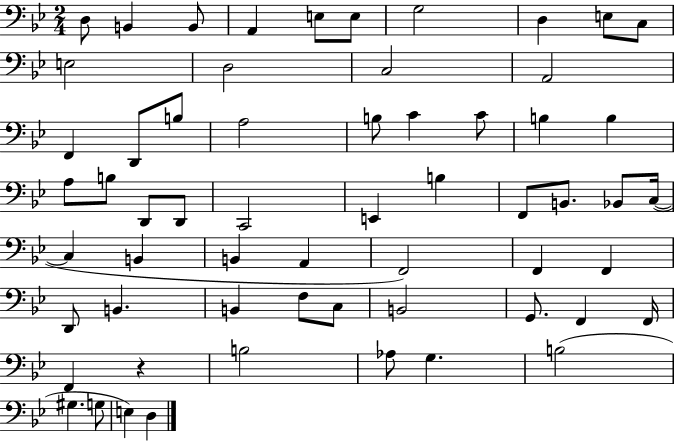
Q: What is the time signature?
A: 2/4